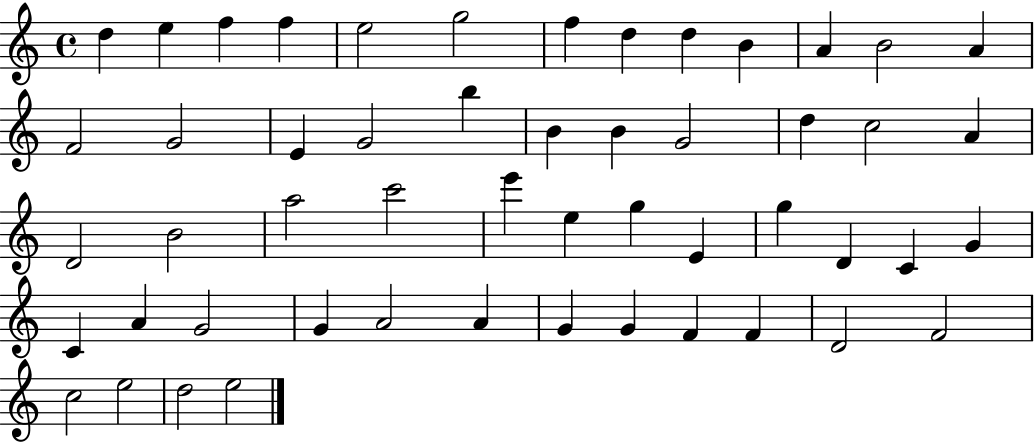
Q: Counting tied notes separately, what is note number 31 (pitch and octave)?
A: G5